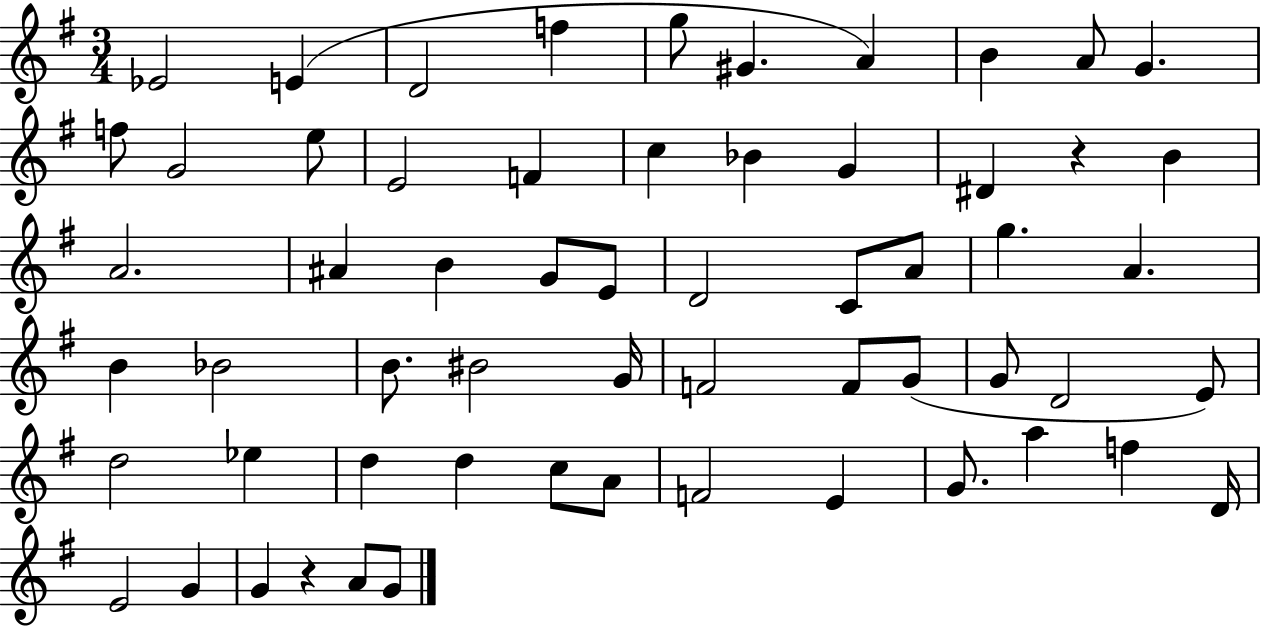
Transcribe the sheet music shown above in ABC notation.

X:1
T:
M:3/4
L:1/8
K:G
_E4 (=E2 | D4 =f2 | g ^G3 A2) | B2 A G3 |
=f G4 e | E4 =F2 | c2 _B2 G2 | ^D2 z2 B2 |
A6 | ^A2 B2 G E | D4 C A | g3 A3 |
B2 _B4 | B3/2 ^B4 G/2 | =F4 =F (G | G D4 E) |
d4 _e2 | d2 d2 c A | =F4 E2 | G3/2 a2 =f2 D/2 |
E4 G2 | G2 z2 A G |]